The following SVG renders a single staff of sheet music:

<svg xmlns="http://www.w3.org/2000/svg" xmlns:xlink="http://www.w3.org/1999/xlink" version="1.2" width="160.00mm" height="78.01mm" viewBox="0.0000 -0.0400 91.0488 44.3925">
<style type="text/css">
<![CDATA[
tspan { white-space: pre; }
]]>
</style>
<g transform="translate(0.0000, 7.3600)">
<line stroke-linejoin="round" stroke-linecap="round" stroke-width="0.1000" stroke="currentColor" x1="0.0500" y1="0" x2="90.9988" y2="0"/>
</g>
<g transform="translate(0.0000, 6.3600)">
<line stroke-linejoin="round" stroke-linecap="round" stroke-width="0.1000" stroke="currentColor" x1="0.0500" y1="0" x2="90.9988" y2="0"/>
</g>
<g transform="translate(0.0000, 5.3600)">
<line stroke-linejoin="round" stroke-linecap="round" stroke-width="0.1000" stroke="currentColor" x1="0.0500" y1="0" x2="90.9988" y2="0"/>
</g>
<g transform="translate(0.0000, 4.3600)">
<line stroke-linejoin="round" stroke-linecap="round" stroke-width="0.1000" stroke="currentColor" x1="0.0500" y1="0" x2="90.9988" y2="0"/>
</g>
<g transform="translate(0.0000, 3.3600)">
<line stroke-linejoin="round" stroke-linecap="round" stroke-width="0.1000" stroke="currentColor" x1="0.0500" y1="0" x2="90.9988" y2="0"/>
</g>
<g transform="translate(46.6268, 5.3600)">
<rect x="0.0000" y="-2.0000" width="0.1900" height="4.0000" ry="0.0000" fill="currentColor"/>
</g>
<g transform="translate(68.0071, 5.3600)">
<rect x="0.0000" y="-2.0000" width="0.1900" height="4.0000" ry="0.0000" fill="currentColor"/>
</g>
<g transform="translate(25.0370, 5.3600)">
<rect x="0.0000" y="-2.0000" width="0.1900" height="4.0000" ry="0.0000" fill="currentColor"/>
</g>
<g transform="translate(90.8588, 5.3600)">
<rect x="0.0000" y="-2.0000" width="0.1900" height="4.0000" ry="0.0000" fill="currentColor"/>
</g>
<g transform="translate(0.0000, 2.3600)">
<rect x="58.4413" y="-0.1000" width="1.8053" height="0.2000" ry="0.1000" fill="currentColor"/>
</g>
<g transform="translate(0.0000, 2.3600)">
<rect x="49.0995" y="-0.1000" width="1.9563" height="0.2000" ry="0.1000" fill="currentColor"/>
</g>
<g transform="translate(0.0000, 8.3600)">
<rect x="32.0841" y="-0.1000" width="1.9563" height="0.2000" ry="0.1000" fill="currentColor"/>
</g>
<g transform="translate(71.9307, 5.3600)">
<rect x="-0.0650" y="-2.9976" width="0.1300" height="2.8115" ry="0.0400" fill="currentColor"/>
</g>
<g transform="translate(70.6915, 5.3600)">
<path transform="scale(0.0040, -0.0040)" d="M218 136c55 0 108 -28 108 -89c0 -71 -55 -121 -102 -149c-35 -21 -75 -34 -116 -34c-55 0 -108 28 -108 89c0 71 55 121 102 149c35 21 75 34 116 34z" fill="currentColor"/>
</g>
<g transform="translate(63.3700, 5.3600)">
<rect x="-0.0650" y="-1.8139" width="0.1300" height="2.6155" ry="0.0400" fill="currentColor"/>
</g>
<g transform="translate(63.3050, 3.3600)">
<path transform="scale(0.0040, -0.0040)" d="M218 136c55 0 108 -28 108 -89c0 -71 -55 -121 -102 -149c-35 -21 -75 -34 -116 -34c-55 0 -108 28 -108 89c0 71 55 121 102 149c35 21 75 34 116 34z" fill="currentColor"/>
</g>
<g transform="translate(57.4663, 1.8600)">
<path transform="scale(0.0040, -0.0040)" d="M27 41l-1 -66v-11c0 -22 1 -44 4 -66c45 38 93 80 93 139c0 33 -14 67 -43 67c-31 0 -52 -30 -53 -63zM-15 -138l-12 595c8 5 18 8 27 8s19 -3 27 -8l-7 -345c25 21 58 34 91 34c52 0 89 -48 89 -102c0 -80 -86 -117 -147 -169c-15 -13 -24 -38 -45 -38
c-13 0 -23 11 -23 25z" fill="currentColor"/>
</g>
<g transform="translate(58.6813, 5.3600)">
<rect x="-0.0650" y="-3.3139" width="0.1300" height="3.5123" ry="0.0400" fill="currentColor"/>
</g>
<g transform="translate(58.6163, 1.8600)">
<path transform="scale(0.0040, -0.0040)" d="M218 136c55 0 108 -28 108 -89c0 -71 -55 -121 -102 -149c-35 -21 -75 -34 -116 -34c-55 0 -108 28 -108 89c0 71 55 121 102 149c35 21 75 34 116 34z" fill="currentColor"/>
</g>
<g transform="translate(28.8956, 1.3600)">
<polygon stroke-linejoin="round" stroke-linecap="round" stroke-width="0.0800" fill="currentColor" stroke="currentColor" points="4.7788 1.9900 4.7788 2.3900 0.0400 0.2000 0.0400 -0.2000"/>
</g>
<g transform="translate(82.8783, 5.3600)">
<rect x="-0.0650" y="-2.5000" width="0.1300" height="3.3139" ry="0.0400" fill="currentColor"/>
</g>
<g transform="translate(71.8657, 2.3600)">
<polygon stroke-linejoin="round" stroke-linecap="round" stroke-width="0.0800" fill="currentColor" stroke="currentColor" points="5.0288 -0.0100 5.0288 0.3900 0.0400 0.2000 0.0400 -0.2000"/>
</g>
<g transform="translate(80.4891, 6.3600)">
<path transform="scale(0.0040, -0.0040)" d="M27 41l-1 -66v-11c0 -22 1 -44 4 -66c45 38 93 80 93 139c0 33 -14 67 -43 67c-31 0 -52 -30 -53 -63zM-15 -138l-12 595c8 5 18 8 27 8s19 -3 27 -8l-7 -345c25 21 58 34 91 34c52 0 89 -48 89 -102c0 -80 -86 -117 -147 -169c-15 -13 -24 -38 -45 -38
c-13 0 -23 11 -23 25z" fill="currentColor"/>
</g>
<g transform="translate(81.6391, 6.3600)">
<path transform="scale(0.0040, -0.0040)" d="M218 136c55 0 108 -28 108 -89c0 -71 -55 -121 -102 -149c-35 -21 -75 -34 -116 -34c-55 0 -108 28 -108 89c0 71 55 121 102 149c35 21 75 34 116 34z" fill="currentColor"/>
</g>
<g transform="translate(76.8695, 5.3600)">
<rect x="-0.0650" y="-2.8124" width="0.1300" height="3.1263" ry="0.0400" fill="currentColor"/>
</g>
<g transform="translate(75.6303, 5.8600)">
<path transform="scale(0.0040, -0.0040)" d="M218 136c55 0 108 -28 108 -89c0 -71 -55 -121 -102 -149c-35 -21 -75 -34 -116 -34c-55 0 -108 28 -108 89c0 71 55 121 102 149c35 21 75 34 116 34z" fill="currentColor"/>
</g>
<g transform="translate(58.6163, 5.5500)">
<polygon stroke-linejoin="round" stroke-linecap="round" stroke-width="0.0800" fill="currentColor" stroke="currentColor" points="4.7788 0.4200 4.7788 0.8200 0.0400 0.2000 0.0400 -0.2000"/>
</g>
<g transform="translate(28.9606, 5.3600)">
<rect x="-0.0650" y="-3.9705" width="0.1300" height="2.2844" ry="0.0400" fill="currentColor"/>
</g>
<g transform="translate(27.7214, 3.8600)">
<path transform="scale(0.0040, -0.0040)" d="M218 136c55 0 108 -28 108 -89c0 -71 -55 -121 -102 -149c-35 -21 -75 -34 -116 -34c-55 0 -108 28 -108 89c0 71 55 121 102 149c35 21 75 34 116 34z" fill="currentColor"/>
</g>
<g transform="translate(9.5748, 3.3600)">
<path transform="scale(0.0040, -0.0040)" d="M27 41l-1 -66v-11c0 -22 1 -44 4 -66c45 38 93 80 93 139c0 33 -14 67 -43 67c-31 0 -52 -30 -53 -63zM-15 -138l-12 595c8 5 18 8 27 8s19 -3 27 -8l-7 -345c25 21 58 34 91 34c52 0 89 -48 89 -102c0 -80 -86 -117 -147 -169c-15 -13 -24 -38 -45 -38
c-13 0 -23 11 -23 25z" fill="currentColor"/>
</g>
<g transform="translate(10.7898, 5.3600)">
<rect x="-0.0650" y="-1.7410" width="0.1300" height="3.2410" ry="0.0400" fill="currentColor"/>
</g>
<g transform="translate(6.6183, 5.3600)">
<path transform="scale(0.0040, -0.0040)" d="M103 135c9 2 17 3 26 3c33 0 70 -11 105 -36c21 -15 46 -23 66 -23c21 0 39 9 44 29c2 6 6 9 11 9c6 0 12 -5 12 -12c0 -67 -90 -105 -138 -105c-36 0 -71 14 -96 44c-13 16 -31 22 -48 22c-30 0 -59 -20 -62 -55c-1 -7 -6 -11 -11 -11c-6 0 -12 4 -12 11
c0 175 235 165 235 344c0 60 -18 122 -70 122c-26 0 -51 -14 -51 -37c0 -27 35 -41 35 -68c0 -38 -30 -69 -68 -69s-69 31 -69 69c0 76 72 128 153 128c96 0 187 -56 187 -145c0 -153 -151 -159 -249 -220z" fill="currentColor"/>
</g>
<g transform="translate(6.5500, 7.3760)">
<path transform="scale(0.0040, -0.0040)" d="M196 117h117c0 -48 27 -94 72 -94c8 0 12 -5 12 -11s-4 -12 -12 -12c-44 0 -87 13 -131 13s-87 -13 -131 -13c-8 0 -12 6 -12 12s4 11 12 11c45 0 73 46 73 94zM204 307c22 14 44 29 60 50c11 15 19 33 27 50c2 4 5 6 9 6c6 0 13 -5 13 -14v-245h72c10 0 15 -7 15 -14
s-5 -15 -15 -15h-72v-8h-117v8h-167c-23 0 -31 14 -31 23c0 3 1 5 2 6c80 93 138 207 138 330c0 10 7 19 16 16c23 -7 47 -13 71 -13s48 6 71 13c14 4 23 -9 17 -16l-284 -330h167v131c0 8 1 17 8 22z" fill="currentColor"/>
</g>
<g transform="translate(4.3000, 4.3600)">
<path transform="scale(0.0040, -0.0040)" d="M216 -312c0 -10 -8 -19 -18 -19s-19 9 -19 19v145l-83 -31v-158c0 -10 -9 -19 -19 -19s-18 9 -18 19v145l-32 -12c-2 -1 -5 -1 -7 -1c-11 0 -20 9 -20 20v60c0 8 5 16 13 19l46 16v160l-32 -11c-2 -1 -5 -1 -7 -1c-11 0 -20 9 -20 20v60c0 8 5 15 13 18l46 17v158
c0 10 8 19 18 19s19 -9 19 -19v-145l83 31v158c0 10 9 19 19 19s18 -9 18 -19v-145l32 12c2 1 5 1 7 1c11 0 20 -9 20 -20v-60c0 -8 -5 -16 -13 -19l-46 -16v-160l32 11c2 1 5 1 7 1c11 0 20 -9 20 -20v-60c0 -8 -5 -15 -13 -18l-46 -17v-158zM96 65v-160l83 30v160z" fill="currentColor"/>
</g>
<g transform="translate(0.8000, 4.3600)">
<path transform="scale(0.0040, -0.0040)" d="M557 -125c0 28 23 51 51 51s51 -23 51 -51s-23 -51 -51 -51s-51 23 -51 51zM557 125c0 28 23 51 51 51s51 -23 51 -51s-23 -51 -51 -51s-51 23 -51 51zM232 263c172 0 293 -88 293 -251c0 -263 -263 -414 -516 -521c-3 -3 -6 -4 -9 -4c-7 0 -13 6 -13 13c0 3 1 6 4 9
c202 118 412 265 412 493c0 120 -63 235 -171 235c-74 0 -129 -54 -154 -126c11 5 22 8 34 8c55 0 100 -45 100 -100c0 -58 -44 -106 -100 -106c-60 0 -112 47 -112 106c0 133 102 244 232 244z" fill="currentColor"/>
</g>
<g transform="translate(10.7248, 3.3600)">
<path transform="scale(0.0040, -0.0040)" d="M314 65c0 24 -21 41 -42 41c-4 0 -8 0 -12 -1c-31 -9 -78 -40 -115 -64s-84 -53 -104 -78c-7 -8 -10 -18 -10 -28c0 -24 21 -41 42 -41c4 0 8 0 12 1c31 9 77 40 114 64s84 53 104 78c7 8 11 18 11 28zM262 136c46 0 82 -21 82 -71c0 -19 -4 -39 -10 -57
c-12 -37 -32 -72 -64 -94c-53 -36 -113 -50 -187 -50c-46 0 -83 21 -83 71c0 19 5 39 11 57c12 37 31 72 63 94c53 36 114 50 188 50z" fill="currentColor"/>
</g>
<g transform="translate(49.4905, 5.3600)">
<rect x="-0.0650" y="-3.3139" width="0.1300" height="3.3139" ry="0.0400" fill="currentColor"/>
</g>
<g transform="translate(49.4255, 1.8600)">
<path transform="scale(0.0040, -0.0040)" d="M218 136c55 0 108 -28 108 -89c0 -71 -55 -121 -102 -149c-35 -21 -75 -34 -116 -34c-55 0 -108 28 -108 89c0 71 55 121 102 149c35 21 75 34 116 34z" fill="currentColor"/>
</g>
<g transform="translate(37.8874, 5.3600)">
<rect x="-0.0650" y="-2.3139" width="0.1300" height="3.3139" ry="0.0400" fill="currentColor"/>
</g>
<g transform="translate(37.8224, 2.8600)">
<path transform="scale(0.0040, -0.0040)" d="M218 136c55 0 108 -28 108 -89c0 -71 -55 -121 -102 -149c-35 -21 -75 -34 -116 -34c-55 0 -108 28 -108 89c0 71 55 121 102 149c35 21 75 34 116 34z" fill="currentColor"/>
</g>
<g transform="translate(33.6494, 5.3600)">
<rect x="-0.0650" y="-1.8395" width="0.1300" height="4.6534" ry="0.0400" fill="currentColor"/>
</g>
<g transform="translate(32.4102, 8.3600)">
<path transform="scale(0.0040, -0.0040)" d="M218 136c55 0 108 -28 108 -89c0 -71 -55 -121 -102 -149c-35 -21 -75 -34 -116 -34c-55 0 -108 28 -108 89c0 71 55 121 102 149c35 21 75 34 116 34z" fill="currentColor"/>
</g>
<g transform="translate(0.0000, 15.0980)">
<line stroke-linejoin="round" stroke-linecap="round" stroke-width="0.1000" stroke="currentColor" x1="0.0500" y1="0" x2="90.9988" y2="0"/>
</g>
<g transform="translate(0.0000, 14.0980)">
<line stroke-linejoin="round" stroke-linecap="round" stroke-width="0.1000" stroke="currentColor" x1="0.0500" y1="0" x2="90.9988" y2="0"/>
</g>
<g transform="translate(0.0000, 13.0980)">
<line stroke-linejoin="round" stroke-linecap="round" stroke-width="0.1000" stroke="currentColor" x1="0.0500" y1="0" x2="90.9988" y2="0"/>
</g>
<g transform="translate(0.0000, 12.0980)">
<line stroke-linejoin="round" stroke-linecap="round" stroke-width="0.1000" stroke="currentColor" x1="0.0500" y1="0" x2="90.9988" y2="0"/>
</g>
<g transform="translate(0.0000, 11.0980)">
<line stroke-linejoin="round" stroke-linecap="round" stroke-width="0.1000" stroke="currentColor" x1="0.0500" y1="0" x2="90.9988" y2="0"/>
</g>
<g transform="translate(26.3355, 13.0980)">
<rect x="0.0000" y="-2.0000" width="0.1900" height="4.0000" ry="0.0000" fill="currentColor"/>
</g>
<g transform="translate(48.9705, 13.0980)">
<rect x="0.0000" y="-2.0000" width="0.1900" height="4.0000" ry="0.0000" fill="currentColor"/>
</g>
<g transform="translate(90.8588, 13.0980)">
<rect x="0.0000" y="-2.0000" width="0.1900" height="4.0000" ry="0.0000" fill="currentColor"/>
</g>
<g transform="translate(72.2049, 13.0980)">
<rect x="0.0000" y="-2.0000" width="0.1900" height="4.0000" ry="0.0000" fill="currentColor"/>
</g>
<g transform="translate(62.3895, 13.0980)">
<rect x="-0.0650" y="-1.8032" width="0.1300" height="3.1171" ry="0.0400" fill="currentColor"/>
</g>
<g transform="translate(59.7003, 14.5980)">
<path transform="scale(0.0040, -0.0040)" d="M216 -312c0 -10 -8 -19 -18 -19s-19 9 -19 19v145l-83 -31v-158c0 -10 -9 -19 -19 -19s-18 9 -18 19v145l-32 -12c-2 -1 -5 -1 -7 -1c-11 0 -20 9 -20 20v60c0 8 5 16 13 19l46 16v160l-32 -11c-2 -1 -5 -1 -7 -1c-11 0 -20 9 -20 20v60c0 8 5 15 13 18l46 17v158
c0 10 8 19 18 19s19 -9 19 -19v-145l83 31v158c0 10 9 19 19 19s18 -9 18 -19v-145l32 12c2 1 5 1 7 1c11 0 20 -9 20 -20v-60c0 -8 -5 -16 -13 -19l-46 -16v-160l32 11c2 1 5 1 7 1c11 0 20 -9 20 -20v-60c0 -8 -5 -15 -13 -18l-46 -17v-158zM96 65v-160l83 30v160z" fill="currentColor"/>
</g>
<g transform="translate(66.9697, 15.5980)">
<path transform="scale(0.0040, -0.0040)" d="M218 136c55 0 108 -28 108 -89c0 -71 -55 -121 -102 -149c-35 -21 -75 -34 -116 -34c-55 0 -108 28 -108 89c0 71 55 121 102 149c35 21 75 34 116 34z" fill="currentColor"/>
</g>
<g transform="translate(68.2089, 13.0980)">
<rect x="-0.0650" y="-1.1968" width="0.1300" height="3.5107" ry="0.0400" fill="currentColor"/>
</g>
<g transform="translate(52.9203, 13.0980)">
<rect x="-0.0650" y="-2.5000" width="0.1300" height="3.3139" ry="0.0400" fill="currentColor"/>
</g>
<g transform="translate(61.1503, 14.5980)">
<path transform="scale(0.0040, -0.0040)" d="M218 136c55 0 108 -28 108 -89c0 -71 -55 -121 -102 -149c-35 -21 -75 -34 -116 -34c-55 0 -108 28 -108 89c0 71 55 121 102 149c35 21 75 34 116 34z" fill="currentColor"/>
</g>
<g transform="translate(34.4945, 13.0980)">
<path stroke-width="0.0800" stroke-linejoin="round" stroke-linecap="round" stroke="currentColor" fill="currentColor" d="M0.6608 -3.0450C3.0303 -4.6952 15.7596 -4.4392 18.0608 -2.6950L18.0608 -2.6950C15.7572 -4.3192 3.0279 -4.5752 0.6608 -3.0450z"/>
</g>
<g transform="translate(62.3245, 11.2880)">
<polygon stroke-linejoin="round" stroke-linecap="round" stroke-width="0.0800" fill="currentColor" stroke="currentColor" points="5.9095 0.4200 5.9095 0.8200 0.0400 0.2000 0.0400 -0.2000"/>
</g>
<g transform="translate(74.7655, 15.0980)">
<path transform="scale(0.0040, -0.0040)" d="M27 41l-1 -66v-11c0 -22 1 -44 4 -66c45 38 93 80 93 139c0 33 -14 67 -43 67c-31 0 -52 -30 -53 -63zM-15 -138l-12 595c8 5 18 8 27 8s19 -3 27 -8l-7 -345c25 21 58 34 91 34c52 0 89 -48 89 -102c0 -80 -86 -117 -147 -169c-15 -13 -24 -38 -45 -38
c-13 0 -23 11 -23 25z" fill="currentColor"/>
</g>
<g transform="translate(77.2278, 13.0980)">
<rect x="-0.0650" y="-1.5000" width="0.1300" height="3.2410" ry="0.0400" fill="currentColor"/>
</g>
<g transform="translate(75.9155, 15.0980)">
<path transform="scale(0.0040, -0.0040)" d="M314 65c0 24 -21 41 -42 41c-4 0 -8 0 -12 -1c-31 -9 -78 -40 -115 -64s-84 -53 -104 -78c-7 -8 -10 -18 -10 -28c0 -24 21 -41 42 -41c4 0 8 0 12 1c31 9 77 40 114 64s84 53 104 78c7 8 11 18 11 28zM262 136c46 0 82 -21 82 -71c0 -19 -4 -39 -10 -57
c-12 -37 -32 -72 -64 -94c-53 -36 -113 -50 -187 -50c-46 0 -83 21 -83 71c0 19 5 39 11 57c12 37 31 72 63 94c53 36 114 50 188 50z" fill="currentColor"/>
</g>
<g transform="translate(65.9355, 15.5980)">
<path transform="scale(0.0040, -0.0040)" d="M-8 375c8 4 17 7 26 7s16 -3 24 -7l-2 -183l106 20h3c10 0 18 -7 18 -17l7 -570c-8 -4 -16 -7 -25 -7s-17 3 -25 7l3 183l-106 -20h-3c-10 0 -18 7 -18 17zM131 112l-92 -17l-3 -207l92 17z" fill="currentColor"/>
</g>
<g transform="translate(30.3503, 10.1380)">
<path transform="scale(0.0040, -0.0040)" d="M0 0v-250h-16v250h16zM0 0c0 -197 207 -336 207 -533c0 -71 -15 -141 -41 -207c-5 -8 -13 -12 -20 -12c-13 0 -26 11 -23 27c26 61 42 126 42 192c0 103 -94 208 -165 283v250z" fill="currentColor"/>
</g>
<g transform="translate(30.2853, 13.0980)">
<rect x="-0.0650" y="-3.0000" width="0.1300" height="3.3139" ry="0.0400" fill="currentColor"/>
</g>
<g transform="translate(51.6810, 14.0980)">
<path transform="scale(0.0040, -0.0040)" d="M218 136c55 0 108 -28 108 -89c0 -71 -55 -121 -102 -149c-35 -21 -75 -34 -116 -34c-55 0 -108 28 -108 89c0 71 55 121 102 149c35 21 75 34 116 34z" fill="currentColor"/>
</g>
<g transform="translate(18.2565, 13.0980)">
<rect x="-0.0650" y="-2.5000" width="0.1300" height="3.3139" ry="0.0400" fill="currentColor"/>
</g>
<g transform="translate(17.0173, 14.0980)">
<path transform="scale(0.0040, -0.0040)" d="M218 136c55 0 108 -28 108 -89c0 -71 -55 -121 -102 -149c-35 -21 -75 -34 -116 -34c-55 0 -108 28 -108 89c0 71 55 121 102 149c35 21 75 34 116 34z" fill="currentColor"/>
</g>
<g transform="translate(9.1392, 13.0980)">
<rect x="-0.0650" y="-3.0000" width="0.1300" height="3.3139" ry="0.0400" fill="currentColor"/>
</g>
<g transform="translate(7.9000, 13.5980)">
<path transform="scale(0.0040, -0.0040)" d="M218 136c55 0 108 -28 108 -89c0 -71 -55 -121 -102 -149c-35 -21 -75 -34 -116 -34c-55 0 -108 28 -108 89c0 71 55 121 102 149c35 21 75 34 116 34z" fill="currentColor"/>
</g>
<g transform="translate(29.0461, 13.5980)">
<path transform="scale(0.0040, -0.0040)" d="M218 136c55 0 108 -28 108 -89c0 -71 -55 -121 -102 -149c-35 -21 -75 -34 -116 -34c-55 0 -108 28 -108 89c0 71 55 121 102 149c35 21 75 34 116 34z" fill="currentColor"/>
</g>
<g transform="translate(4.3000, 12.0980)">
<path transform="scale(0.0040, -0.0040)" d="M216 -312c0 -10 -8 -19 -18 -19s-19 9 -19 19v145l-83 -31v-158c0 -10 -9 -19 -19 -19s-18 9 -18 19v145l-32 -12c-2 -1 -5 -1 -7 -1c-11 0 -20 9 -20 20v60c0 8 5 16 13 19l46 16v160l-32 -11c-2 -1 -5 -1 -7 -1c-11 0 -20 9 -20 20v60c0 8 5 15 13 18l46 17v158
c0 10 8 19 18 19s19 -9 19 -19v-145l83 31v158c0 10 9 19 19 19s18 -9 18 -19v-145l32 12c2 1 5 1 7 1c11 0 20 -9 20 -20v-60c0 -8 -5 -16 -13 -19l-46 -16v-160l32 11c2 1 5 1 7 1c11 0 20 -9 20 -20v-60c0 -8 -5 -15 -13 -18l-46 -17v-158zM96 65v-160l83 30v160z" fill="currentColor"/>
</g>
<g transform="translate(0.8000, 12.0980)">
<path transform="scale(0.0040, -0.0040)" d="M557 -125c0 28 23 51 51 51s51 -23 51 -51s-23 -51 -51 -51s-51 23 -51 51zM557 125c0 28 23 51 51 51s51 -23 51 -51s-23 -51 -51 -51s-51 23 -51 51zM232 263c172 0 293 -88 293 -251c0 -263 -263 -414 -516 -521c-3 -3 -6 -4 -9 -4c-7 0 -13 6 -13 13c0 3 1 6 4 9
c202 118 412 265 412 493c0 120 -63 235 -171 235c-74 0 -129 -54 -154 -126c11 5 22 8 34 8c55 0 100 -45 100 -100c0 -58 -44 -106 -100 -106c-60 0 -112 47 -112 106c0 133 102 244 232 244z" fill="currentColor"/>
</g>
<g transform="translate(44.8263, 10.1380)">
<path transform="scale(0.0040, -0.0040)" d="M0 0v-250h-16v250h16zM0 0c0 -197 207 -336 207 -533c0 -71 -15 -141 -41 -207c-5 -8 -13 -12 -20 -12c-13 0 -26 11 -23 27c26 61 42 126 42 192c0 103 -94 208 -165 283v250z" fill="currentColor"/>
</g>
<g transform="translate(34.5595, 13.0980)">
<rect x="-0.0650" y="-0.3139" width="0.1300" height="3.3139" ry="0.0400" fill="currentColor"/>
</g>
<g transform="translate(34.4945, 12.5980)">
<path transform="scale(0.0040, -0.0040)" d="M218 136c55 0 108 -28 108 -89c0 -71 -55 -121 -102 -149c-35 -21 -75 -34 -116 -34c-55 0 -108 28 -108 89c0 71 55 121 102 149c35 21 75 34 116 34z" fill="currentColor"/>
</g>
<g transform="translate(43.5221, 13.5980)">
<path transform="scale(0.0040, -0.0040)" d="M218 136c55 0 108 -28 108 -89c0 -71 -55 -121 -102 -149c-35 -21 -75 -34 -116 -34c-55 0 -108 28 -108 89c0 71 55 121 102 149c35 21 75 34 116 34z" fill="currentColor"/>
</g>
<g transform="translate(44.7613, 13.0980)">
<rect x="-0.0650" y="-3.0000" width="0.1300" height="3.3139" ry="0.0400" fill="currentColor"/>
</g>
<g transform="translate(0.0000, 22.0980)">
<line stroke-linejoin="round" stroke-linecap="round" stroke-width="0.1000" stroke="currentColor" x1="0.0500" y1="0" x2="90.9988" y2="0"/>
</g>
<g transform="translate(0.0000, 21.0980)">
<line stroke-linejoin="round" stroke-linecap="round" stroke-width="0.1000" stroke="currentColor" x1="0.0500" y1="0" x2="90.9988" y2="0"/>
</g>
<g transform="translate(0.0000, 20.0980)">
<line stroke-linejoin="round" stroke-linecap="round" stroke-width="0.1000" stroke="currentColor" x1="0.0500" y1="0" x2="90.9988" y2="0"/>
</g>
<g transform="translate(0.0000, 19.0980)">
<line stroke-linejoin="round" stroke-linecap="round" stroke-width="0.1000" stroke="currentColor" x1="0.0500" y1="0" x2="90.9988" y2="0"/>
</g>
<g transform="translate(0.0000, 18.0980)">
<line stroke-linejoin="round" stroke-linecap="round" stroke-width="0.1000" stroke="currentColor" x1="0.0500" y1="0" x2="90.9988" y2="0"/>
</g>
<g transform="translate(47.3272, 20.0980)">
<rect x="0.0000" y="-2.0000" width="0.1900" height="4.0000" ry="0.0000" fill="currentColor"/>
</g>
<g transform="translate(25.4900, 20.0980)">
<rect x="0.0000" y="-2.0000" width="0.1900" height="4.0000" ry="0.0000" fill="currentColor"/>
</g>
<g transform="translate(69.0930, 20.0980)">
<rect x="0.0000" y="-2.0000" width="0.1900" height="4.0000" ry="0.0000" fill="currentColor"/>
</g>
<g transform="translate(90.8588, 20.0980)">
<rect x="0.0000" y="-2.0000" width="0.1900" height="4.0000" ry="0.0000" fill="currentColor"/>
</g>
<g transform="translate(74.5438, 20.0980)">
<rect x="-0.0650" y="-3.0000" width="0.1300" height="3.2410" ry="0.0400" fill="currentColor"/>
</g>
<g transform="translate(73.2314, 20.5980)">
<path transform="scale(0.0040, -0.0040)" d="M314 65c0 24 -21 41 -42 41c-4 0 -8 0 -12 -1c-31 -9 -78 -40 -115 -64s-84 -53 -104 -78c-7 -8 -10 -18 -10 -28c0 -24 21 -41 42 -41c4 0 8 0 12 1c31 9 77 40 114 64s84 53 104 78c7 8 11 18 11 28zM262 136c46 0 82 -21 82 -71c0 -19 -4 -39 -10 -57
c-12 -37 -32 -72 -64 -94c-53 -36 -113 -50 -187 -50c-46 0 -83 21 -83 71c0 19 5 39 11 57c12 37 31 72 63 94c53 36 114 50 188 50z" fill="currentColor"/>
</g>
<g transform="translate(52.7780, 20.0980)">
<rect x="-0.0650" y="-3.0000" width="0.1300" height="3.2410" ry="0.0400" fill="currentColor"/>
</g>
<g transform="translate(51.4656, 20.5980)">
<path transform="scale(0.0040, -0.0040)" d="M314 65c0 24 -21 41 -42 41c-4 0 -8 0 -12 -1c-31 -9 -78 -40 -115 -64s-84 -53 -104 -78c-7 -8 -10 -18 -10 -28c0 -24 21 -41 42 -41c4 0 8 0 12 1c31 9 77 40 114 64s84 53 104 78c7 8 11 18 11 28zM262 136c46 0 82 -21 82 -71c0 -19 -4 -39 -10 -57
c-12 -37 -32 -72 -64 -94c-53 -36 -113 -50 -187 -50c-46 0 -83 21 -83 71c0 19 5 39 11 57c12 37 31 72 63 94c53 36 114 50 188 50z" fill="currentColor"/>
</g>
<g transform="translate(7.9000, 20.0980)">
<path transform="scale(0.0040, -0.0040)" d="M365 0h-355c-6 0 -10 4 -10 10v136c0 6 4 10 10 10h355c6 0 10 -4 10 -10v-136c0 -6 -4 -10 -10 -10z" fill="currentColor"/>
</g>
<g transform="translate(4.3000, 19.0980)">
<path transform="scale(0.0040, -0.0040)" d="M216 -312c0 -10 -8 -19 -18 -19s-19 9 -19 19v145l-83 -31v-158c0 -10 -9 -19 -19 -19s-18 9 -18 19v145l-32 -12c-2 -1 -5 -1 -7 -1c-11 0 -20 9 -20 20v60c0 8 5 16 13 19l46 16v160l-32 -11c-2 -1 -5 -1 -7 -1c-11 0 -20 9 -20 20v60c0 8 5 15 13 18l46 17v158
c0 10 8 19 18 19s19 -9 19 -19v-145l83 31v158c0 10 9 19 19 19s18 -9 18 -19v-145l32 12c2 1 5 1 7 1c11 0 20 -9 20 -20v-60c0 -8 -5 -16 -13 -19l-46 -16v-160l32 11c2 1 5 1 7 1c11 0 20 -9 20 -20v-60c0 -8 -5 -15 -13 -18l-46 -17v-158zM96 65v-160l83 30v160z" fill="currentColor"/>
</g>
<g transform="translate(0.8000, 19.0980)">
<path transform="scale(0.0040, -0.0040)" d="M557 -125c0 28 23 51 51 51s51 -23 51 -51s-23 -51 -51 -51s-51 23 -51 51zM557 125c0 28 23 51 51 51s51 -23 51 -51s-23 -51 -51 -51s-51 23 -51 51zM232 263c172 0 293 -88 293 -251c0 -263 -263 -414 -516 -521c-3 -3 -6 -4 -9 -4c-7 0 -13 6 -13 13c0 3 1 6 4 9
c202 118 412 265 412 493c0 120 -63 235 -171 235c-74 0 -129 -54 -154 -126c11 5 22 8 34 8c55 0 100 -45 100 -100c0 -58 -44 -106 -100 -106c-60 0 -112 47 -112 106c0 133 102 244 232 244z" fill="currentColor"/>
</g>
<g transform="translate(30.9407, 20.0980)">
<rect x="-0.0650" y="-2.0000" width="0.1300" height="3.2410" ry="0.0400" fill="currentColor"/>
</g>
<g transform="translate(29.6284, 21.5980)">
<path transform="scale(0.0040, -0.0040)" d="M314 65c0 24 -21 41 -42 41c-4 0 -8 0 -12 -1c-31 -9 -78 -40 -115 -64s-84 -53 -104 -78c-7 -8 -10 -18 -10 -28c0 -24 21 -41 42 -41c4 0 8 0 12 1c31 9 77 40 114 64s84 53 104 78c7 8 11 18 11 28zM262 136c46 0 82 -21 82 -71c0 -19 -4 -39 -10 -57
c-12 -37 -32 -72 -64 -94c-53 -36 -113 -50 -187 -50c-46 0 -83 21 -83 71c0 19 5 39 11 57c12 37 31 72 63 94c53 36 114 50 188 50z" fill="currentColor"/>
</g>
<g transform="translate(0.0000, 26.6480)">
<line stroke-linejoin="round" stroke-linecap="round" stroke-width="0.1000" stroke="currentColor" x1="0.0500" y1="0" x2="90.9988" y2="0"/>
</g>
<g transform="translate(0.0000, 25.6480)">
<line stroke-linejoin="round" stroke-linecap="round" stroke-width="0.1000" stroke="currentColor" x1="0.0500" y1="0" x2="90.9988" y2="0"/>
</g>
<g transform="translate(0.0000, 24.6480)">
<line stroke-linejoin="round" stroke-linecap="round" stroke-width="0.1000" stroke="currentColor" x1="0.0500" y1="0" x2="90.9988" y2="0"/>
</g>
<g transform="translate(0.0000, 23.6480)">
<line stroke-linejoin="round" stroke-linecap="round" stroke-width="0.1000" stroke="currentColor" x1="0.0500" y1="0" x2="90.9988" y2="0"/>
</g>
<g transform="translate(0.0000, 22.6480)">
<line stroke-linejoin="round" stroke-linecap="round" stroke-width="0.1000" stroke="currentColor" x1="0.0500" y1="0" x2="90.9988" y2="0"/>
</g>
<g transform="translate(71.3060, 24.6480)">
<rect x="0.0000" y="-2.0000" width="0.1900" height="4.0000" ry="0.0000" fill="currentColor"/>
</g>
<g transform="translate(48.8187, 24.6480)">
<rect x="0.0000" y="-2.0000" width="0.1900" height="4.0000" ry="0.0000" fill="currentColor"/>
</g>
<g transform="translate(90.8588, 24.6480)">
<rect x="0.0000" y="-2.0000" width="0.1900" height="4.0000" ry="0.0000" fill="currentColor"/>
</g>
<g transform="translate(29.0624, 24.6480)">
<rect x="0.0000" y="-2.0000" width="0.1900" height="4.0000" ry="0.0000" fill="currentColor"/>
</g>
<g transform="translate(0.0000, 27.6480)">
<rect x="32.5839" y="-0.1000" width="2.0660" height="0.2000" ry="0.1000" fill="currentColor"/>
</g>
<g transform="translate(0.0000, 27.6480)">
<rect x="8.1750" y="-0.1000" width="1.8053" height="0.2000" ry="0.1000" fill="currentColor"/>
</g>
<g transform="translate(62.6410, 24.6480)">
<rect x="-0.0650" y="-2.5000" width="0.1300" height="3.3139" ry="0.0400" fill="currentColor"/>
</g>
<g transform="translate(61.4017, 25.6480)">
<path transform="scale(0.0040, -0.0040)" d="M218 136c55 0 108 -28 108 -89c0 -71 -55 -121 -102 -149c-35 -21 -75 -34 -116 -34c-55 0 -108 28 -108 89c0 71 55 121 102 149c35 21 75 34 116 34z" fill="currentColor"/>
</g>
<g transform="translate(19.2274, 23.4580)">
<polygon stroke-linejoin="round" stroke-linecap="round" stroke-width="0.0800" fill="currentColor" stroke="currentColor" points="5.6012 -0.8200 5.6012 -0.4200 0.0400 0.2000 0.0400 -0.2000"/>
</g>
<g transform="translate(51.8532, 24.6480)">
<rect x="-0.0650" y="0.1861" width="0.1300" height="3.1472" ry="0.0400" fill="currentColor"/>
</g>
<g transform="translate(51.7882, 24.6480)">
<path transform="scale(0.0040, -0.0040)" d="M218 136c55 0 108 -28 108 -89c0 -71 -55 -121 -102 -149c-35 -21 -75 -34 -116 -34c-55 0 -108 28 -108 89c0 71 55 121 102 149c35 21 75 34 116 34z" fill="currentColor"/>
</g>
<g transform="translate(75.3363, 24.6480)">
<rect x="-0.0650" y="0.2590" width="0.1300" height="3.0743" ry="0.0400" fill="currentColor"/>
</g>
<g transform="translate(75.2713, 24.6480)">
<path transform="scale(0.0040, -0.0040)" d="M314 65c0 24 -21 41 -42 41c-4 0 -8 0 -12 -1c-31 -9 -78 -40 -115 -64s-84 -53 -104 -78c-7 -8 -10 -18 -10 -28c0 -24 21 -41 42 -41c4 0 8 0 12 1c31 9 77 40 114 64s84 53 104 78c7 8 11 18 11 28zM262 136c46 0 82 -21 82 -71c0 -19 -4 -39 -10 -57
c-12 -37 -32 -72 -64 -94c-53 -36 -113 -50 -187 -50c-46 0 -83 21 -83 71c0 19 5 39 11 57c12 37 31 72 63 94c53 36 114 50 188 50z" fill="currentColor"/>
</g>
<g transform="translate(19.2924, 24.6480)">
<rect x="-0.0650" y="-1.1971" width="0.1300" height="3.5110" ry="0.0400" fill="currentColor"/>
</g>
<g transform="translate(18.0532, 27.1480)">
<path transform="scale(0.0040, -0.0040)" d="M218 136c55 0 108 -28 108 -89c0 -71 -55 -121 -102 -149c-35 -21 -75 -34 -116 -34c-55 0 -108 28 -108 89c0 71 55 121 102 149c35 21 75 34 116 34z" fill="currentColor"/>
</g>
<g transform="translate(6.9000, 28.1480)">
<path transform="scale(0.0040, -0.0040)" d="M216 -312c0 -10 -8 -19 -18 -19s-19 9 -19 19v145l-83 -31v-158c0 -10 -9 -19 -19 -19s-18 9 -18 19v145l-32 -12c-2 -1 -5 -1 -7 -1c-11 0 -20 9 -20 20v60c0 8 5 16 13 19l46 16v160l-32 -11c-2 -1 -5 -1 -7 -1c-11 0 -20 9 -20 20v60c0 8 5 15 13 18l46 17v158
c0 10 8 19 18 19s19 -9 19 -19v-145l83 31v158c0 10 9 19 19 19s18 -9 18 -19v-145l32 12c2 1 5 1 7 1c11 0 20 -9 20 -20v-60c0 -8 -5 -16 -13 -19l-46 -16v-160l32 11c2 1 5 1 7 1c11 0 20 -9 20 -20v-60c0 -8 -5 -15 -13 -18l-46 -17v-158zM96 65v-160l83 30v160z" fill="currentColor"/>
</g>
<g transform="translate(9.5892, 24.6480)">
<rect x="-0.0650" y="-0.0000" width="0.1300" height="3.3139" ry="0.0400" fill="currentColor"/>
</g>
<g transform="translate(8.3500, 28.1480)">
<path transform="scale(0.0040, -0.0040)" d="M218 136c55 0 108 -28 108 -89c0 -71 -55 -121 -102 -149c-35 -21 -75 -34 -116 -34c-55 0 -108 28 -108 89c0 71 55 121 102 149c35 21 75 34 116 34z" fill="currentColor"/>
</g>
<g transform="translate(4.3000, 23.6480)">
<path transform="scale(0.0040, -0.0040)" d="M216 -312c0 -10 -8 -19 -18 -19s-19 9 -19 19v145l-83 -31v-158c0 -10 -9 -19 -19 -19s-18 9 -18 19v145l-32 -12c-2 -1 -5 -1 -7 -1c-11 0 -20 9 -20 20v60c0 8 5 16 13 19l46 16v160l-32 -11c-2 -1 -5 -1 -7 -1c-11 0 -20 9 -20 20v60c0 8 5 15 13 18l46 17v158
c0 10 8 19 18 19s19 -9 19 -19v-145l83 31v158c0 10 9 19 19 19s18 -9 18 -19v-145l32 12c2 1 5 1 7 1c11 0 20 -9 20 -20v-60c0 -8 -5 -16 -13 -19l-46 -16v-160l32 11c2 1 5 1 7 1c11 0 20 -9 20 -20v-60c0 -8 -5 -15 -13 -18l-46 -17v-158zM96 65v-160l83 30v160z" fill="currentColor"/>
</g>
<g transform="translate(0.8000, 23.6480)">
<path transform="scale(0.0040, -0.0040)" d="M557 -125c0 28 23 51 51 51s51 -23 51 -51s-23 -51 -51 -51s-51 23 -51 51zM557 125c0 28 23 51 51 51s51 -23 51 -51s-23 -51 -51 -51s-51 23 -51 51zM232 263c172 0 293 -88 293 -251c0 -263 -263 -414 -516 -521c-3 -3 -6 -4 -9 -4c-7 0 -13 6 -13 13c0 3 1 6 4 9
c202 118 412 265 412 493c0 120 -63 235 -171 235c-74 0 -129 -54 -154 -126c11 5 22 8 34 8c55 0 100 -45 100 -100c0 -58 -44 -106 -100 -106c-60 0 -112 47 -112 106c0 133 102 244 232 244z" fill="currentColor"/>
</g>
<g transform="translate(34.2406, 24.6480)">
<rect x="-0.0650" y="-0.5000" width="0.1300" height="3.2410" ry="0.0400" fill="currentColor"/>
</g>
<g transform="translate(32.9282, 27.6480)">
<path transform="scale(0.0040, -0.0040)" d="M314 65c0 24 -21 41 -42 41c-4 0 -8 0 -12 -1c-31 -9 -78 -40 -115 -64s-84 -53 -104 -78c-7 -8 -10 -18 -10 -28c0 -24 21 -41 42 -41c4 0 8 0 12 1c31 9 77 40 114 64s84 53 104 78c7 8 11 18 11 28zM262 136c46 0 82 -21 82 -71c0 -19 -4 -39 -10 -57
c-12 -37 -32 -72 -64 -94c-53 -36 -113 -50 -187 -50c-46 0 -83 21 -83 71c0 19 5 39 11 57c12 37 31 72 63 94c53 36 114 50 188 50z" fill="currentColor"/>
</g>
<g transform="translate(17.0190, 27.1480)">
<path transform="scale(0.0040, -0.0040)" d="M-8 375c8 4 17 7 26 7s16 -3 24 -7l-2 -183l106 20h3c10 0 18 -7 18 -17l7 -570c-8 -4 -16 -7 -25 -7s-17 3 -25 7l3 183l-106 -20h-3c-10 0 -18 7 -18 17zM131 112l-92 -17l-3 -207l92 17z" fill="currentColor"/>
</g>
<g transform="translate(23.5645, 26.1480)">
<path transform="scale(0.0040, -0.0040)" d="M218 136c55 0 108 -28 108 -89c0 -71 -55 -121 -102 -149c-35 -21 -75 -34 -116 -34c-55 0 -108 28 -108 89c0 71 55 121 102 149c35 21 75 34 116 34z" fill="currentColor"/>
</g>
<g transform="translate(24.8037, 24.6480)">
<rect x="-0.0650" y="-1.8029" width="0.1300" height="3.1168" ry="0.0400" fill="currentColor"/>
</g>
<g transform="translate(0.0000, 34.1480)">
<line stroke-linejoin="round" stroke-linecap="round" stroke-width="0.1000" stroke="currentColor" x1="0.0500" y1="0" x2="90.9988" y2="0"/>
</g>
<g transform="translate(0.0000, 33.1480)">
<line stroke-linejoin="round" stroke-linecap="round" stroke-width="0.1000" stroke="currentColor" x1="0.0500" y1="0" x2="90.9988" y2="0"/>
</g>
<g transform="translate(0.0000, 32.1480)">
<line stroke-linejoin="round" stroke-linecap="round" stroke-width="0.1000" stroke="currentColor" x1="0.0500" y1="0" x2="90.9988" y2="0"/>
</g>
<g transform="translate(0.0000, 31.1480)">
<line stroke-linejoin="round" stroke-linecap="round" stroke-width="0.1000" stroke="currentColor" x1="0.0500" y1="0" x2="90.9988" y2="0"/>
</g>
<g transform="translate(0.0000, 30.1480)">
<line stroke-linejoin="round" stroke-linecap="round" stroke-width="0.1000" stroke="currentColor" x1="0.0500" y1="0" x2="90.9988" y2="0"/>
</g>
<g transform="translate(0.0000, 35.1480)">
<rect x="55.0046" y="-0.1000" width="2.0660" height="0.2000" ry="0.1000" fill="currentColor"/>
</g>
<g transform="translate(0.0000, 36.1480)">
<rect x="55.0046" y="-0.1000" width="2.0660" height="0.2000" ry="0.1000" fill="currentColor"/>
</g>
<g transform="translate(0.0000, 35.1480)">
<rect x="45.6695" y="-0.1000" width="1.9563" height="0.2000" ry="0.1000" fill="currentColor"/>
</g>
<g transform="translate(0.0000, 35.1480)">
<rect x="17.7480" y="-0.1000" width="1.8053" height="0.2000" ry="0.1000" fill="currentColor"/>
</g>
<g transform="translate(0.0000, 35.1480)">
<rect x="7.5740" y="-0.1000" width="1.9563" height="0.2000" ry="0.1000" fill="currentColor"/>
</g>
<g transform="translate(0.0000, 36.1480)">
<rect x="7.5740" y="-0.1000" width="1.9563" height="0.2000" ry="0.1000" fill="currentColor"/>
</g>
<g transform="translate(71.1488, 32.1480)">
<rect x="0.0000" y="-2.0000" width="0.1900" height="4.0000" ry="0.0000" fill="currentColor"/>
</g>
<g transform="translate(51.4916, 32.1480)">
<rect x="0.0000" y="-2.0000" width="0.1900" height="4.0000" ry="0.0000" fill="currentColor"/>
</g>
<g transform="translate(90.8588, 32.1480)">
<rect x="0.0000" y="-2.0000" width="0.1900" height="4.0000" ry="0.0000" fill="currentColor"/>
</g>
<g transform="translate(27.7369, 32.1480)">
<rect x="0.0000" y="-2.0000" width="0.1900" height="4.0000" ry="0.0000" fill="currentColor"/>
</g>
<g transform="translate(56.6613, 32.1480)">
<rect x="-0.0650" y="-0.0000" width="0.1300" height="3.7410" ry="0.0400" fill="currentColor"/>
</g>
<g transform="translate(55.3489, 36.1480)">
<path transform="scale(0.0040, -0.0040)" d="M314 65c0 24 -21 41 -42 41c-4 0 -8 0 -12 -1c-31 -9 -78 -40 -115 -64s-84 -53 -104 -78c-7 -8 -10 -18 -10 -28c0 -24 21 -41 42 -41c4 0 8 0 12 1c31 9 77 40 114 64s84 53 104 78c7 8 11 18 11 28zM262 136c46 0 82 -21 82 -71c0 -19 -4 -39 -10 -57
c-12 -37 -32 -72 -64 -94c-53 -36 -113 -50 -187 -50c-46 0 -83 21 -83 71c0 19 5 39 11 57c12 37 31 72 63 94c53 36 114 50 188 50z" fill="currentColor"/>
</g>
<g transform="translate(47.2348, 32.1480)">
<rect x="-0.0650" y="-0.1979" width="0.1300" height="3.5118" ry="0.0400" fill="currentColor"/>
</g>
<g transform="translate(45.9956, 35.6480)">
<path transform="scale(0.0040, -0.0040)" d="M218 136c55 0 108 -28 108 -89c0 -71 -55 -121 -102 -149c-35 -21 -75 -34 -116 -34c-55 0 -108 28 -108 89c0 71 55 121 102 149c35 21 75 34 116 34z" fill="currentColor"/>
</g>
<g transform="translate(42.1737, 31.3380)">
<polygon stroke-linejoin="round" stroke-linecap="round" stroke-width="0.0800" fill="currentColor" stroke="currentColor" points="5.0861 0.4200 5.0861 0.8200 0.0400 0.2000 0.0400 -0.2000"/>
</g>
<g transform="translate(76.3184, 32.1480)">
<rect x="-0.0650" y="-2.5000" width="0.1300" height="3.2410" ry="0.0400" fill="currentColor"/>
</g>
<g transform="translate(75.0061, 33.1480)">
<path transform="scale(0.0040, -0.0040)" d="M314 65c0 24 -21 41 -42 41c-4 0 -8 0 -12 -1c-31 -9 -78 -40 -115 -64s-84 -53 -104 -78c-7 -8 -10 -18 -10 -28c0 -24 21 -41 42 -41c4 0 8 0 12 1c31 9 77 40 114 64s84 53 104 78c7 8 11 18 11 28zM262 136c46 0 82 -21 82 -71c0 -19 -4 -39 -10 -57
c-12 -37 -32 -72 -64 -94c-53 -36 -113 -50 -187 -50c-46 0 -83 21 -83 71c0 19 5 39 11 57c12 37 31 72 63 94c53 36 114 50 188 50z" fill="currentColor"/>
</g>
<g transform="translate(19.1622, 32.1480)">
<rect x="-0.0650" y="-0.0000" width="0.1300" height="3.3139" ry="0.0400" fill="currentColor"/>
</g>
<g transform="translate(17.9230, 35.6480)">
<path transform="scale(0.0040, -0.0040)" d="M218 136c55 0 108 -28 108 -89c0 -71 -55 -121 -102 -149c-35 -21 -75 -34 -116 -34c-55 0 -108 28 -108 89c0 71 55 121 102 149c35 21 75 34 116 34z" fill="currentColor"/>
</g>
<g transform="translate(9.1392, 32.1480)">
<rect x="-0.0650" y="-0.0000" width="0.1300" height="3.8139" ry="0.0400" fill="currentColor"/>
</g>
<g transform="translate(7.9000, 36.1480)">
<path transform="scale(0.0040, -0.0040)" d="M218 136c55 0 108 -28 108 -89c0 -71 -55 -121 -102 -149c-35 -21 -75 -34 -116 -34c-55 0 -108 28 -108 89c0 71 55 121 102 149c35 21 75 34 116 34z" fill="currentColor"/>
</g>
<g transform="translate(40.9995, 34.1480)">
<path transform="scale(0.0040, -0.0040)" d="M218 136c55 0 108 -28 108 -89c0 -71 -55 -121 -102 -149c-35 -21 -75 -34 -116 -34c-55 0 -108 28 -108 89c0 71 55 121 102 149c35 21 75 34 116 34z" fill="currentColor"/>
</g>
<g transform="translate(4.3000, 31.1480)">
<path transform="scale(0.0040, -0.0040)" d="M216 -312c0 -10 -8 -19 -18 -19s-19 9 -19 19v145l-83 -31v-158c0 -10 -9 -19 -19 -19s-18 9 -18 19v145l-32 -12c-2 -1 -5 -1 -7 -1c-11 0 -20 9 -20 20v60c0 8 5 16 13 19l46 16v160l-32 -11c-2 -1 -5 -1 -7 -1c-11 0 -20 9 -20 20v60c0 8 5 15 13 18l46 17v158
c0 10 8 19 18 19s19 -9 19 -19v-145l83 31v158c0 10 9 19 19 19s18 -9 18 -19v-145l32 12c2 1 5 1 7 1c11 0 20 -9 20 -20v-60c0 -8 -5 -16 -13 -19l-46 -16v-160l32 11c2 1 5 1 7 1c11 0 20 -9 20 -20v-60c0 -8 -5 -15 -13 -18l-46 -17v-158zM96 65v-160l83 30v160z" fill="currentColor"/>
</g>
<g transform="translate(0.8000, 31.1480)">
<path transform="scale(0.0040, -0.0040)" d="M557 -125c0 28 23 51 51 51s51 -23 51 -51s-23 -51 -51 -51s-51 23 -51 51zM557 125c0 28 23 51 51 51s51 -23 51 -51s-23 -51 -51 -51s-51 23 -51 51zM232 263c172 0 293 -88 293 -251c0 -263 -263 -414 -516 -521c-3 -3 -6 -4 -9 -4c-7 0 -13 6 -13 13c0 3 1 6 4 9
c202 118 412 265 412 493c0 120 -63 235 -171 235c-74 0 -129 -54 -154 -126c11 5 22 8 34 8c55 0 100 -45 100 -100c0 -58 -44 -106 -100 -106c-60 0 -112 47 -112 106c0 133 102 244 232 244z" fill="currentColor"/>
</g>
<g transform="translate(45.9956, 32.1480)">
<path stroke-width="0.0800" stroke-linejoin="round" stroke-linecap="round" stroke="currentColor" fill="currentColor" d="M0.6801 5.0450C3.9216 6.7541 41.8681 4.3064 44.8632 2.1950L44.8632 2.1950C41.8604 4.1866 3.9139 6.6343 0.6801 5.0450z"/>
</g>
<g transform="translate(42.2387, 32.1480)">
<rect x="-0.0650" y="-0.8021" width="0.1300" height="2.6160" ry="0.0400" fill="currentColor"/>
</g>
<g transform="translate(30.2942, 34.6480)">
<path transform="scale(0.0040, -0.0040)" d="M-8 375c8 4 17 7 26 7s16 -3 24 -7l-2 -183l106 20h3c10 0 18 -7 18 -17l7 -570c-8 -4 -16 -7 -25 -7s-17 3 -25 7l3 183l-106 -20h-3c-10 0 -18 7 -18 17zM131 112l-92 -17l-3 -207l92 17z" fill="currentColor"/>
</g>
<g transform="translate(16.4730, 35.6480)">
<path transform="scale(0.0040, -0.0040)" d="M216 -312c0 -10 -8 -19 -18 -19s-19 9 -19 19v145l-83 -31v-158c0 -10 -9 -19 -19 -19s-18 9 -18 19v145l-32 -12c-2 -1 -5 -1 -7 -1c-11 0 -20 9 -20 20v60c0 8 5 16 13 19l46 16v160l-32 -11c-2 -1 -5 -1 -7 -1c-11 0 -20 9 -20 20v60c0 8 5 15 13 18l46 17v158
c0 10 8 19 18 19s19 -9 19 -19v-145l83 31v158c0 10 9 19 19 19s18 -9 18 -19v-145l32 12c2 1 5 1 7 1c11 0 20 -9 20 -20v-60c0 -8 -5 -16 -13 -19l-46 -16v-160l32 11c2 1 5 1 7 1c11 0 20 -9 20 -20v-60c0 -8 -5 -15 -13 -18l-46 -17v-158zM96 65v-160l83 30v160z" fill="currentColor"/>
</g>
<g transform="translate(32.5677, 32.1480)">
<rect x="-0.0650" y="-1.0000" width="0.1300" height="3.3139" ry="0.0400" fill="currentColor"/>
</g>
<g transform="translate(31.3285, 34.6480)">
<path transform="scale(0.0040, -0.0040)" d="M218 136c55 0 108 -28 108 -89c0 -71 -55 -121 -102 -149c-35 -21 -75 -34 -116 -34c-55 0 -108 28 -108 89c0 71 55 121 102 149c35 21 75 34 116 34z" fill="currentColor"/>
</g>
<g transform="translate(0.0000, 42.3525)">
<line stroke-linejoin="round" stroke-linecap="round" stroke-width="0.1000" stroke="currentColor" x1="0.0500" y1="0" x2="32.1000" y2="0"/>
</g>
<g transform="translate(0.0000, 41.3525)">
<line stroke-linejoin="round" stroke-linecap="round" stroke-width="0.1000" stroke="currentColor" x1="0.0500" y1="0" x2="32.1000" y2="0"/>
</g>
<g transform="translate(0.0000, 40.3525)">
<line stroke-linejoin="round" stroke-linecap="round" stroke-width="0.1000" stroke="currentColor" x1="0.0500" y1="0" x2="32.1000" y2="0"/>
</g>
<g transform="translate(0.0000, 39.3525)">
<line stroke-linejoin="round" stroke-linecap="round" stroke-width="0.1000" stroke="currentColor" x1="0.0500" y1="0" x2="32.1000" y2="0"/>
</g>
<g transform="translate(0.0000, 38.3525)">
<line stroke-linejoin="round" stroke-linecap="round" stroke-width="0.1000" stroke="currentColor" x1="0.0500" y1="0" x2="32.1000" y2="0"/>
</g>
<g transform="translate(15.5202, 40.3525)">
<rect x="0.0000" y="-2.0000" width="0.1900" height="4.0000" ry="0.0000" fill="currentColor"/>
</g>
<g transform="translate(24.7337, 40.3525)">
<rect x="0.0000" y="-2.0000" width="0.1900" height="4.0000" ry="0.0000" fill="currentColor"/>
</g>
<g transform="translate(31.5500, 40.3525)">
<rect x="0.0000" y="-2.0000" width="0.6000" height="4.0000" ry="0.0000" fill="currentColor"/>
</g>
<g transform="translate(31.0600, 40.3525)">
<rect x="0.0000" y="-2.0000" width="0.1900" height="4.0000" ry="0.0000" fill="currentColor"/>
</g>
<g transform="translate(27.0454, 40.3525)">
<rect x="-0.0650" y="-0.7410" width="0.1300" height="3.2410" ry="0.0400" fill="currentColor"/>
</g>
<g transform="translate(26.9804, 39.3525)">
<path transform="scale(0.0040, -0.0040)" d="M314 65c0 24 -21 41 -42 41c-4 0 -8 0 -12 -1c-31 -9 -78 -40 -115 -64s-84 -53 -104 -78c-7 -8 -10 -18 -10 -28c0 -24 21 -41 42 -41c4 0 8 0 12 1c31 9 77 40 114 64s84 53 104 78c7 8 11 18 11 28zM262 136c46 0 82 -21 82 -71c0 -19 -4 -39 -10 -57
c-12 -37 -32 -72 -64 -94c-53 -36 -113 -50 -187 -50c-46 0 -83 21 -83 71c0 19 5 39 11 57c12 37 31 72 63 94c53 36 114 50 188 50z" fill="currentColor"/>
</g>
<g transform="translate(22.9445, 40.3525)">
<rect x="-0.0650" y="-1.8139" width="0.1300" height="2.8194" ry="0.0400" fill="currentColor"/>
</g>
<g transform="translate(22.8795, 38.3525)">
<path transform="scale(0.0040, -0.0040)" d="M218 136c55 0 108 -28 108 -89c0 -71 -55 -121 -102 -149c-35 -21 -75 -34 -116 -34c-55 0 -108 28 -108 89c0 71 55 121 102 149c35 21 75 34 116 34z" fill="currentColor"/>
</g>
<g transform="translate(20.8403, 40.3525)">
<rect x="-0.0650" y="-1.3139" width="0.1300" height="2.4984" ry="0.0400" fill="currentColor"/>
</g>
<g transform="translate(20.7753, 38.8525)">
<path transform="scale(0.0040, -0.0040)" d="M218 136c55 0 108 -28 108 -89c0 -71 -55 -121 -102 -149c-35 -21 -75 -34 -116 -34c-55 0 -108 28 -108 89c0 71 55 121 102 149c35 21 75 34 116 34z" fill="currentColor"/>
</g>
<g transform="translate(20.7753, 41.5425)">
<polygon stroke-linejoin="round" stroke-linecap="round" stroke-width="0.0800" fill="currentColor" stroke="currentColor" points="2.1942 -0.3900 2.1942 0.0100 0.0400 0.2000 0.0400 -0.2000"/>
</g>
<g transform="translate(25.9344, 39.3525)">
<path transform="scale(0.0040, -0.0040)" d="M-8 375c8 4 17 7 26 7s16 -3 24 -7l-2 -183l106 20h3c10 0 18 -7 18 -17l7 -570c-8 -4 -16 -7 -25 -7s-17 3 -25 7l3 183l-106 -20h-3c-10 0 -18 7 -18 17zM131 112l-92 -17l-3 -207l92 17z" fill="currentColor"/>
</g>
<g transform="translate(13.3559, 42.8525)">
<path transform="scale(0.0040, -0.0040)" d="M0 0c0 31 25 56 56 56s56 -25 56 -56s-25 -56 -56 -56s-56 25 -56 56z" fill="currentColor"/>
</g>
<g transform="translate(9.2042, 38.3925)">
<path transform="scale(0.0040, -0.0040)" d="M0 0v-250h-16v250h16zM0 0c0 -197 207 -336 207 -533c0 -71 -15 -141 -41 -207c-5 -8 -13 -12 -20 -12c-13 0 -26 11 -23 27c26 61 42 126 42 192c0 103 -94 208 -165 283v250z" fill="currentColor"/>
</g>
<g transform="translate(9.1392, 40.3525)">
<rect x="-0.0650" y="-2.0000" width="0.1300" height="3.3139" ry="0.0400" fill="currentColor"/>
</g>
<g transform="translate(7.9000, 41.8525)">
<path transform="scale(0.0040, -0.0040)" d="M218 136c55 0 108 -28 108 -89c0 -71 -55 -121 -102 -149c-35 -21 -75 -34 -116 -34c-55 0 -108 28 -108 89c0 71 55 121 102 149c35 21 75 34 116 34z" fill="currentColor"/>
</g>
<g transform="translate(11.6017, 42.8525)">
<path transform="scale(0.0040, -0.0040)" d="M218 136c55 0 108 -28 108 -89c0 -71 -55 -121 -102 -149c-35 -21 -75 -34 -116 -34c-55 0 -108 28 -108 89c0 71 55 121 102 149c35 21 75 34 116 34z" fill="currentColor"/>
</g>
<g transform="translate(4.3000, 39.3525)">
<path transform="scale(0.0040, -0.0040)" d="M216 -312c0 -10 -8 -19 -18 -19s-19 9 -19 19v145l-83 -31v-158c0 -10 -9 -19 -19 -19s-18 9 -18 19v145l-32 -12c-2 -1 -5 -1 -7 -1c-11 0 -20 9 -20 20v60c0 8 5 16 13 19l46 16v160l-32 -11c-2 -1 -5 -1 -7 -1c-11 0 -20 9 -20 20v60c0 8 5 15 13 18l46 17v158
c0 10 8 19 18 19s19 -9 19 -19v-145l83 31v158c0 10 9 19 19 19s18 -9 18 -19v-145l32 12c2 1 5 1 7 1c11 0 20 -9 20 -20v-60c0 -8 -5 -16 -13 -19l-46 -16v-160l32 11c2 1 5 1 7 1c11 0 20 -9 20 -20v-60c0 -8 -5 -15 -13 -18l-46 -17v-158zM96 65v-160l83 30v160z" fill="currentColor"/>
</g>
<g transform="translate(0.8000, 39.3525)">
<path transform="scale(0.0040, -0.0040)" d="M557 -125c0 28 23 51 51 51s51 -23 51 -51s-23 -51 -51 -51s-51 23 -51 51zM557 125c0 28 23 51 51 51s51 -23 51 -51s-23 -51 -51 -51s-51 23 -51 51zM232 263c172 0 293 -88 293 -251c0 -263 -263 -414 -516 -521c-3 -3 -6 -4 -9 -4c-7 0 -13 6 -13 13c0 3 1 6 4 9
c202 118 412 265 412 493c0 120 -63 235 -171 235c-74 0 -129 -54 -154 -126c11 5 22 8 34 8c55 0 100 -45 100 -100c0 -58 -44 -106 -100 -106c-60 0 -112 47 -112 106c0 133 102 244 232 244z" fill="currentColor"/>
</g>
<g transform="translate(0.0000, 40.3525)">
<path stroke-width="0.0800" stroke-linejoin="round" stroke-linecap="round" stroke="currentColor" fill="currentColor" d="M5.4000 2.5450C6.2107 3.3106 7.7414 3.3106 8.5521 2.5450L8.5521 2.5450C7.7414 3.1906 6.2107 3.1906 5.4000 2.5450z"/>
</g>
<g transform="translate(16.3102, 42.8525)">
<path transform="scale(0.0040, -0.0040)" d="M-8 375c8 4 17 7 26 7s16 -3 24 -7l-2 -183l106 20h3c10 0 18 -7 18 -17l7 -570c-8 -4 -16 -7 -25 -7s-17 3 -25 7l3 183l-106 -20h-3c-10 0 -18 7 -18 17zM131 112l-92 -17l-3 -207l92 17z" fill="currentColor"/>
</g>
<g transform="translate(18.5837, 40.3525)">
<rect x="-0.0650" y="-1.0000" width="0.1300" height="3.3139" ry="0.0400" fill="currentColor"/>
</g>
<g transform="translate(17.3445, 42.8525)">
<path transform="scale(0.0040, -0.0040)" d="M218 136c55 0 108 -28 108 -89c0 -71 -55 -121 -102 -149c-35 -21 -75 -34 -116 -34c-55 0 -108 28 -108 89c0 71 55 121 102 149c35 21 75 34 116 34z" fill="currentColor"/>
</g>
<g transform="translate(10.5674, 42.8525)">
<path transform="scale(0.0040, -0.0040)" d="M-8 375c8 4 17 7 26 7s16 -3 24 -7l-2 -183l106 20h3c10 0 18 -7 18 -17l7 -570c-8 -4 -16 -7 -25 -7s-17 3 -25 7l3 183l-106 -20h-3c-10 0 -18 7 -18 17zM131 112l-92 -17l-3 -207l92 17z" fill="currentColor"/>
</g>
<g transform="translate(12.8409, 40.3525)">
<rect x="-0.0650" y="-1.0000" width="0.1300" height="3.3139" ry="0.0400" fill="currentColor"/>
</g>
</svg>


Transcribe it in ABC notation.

X:1
T:
M:2/4
L:1/8
K:G clef=bass
_A,4 | G, E,, B,2 | D2 _D A, | D, C, _B,,2 |
C,2 B,,2 | C, (E,2 C, | B,,2) ^A,, =F,, | _G,,4 |
z4 | A,,4 | C,4 | C,4 |
^D,,2 =F,, A,, | E,,4 | D,2 B,,2 | D,4 |
C,,2 ^D,,2 | =F,,2 G,, (D,, | C,,4 | B,,4 |
A,,) =F,,3 | =F,,2 G, A, | =F,4 |]